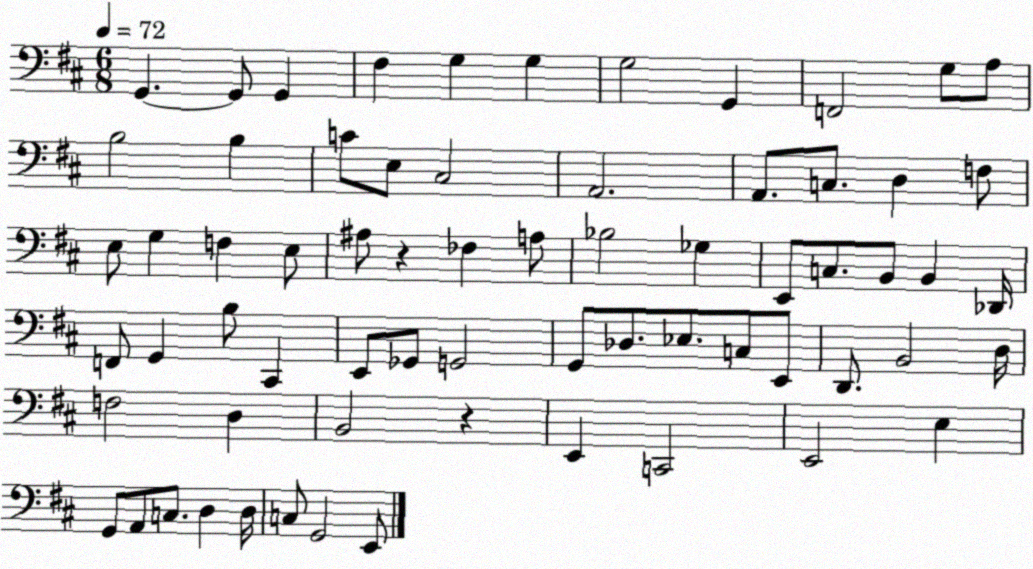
X:1
T:
M:6/8
L:1/8
Q:1/4=72
K:D clef=bass
G,,3- G,, G,,2 | F,2 G,2 G,2 | G,4 G,,2 | =F,,4 G, A, |
B,4 B,2 | =C E, ^C,4 | A,,6 | A,,3/2 =C,3/2 D,2 =F, |
E, G,2 =F,2 E, | ^A, z2 _F,2 =A, | _B,4 _G,2 | E,, =C,3/2 B,, B,,2 _D,,/2 |
=F,, G,,2 B, C,,2 | E,, _G,, =G,,4 | G,, _D,3/2 _E,3/2 =C, =E,, | D,,3/2 B,,4 D,/2 |
=F,4 D,2 | B,,4 z2 | E,,2 =C,,4 | E,,4 E,2 |
G,, A,, =C,3/2 D,2 D,/2 | =C, G,,4 E,, |]